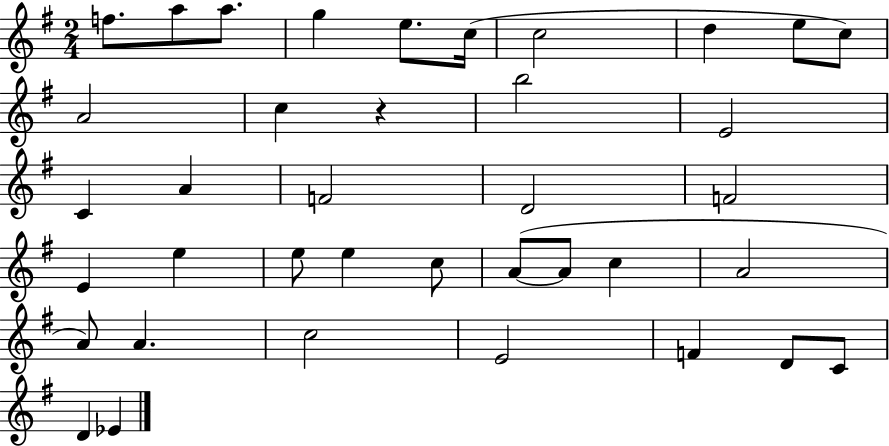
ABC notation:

X:1
T:
M:2/4
L:1/8
K:G
=f3/2 a a3/2 | g2 e3/2 (c/2 | c4 | d2 e c) |
A4 | c2 z2 | b4 | E4 |
C2 A2 | =F4 | D4 | =F4 |
E2 e2 | e e2 c | (A- A c2 | A4 |
A) A3 | c4 | E4 | =F2 D C |
D2 _E2 |]